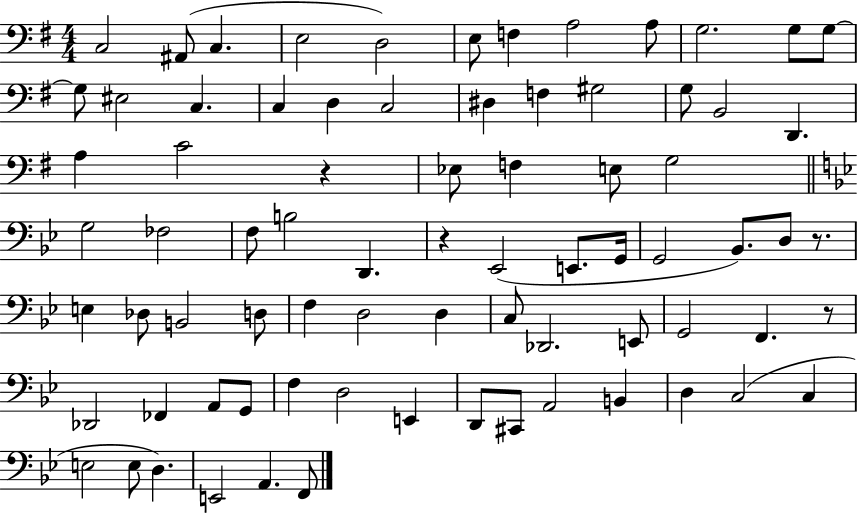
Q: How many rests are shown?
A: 4